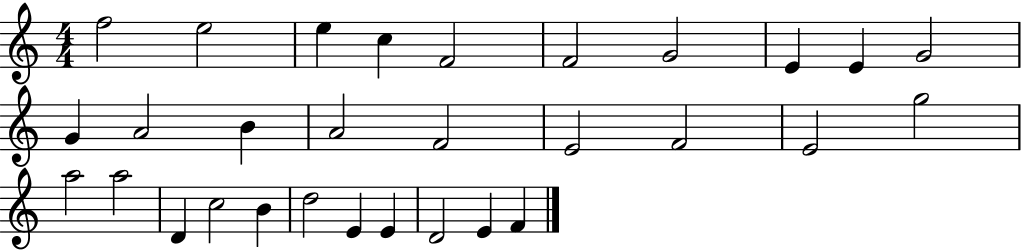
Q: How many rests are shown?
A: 0